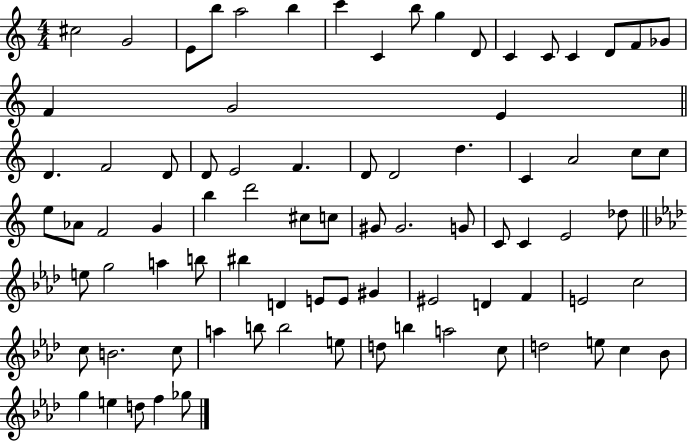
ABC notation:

X:1
T:
M:4/4
L:1/8
K:C
^c4 G4 | E b a4 b2 | c'2 C2 b g2 D | C2 C C2 D F _G |
F2 G4 E2 ||
K:Am
D3 F4 D | D E4 F3 | D D4 d3 | C2 A4 c c |
e _A F4 G2 | b2 d'4 ^c =c | ^G ^G6 =G | C C2 E4 _d ||
K:Ab
=e g4 =a2 =b | ^b2 =D2 =E =E ^G2 | ^E4 =D2 F2 | =E4 c4 |
c =B6 c | =a2 =b =b4 =e | =d =b2 =a4 c | =d4 =e c2 B |
g2 =e2 =d f2 _g |]